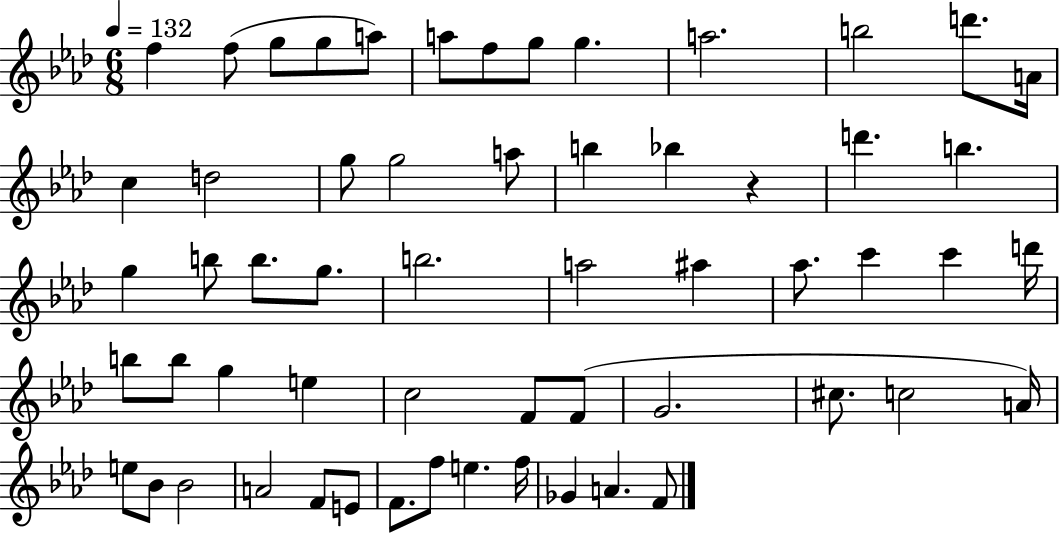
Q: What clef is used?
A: treble